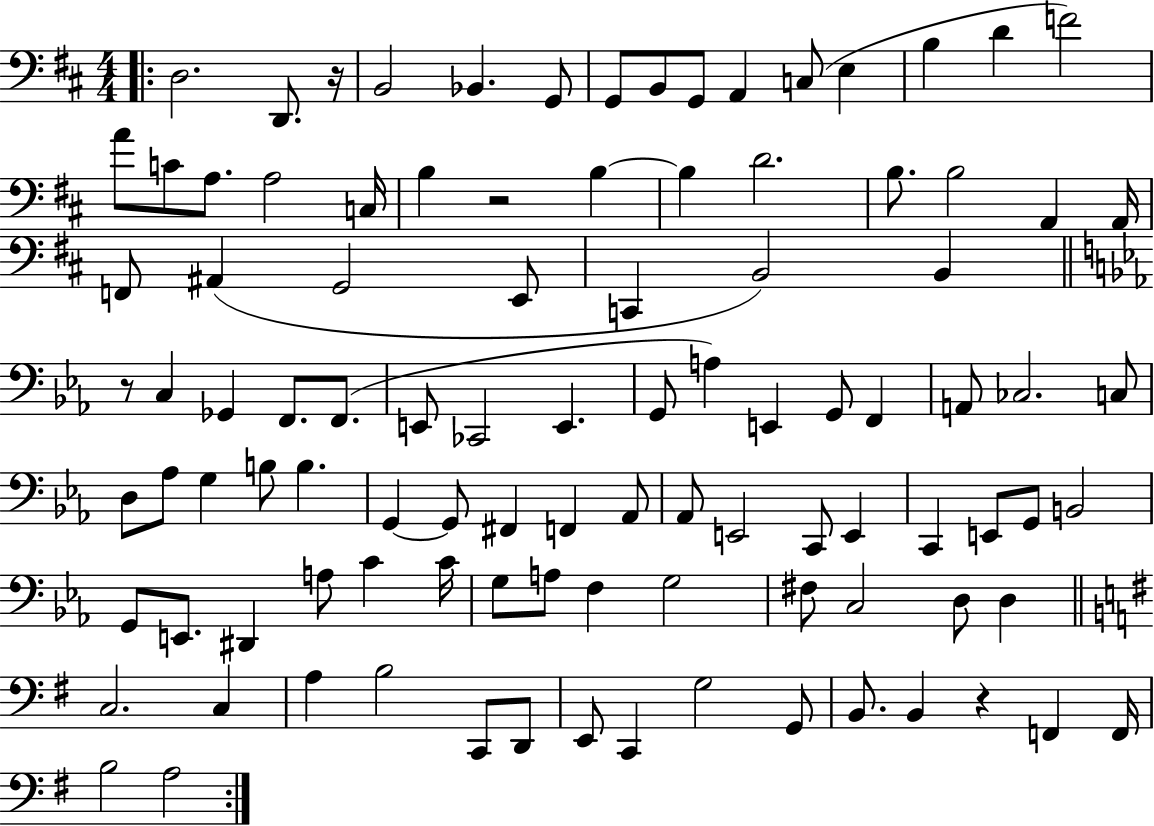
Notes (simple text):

D3/h. D2/e. R/s B2/h Bb2/q. G2/e G2/e B2/e G2/e A2/q C3/e E3/q B3/q D4/q F4/h A4/e C4/e A3/e. A3/h C3/s B3/q R/h B3/q B3/q D4/h. B3/e. B3/h A2/q A2/s F2/e A#2/q G2/h E2/e C2/q B2/h B2/q R/e C3/q Gb2/q F2/e. F2/e. E2/e Cb2/h E2/q. G2/e A3/q E2/q G2/e F2/q A2/e Cb3/h. C3/e D3/e Ab3/e G3/q B3/e B3/q. G2/q G2/e F#2/q F2/q Ab2/e Ab2/e E2/h C2/e E2/q C2/q E2/e G2/e B2/h G2/e E2/e. D#2/q A3/e C4/q C4/s G3/e A3/e F3/q G3/h F#3/e C3/h D3/e D3/q C3/h. C3/q A3/q B3/h C2/e D2/e E2/e C2/q G3/h G2/e B2/e. B2/q R/q F2/q F2/s B3/h A3/h